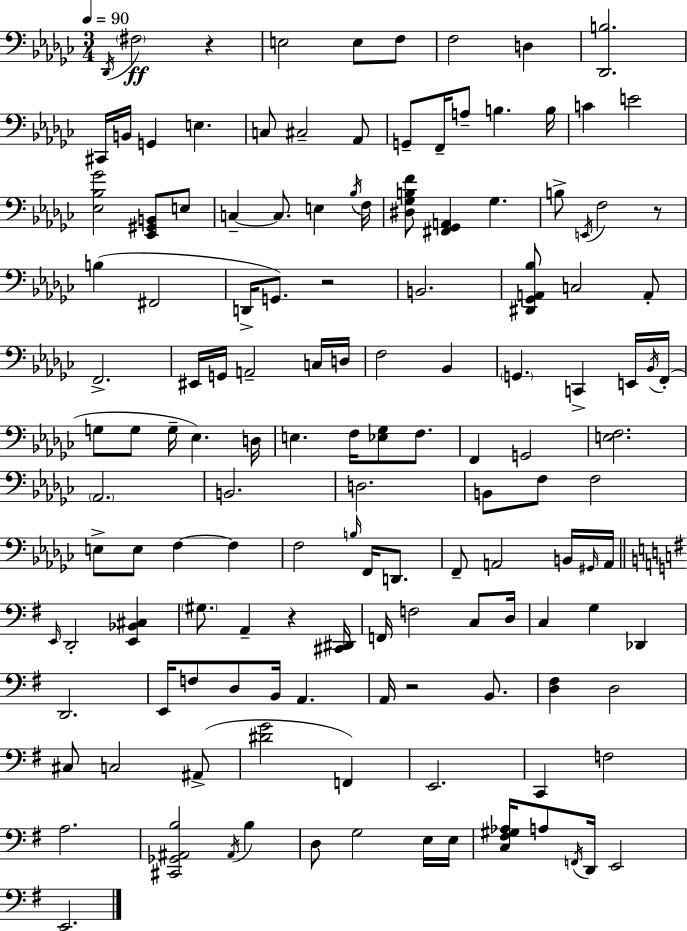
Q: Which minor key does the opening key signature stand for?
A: Eb minor